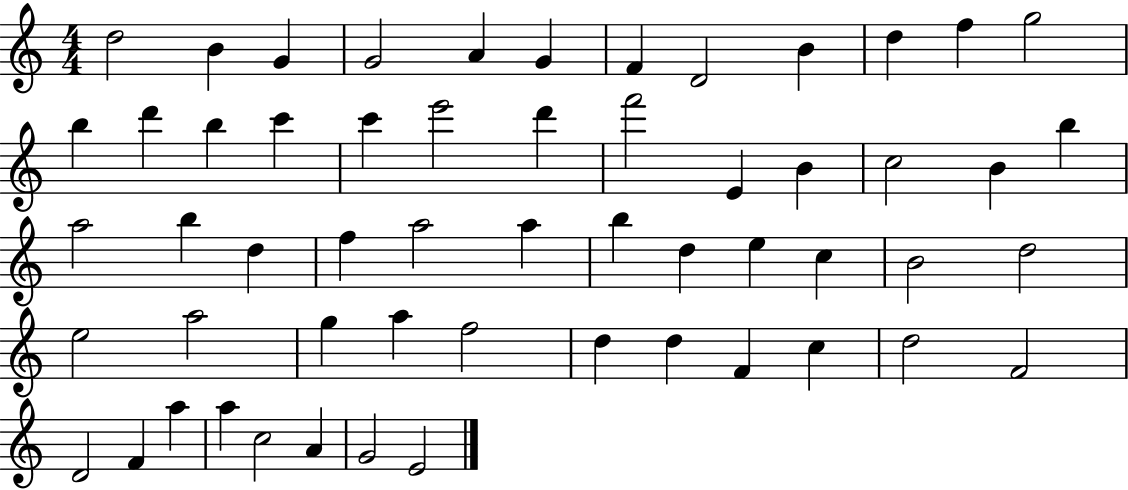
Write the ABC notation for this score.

X:1
T:
M:4/4
L:1/8
K:C
d4 B2 G2 | G4 A2 G2 | F2 D4 B2 | d2 f2 g4 |
b2 d'2 b2 c'2 | c'2 e'4 d'2 | f'4 E2 B2 | c4 B2 b2 |
a4 b2 d2 | f2 a4 a2 | b2 d2 e2 c2 | B4 d4 |
e4 a4 | g2 a2 f4 | d2 d2 F2 c2 | d4 F4 |
D4 F2 a2 | a2 c4 A2 | G4 E4 |]